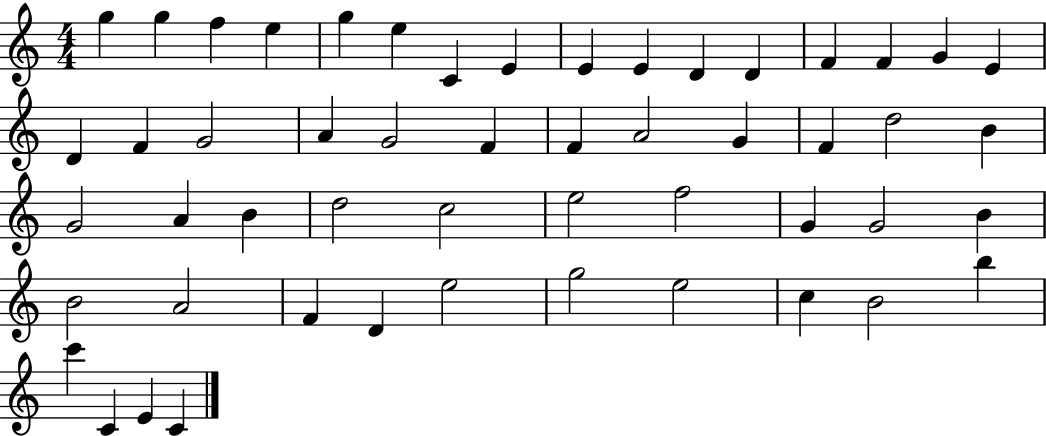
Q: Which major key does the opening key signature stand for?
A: C major